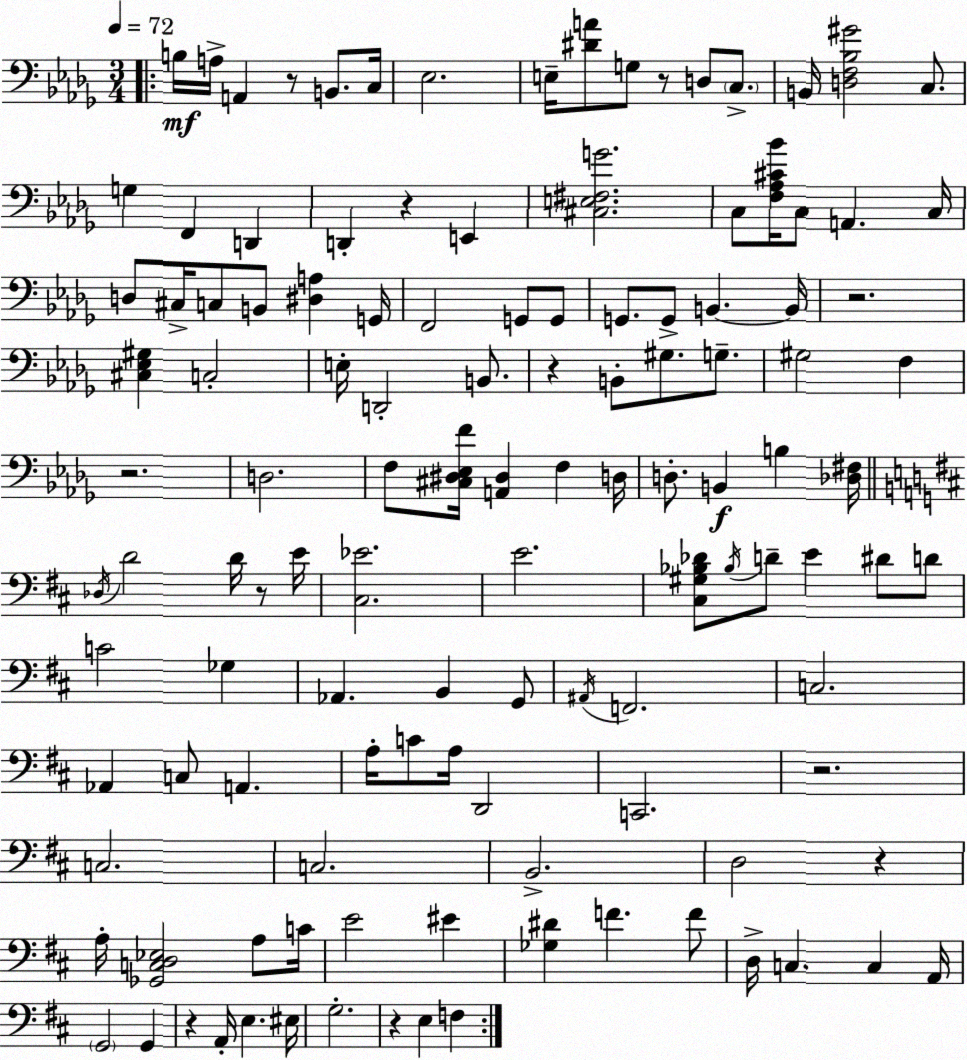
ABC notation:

X:1
T:
M:3/4
L:1/8
Q:1/4=72
K:Bbm clef=bass
|: !mf!=B,/2 !accent!=A,/2 =A,,2 z =B,,3/2 C,/2 | E,6 | !tenuto!=E,/2 [^D=A] =G, z =D, !accent!C,3/2 | =B,,/2 [=D,F,_B,^G]4 C,3/2 |
=G,2 F,,2 =D,,2 | .=D,,2 z2 =E,,2 | [^C,=E,^F,=G]6 | C, [F,A,^CB]/2 =C, =A,,3 =C,/2 |
=D, !accent!^C,/2 =C, =B,, [^D,=A,]2 =G,,/2 | F,,4 =G,, =G,, | =G,,3/2 !accent!=G,, =B,,3- =B,,/2 | z6 |
[^C,E,^G,]2 .=C,4 | .=E,/2 .=D,,4 =B,,3/2 | z2 .=B,, ^G,3/2 !tenuto!=G,3/2 | ^G,4 F,2 |
z6 | =D,6 | F, [^C,^D,E,F]/2 [=A,,^D,]2 F,2 =D,/2 | .=D,3/2 !f!=B,,2 =B,2 [_D,^F,]/2 ||
K:D clef=bass
{/_D,/2} =D4 =D/2 z E/2 | [C,_E]6 | E6 | [C,^G,_B,_D] {/_B,/2} !tenuto!=D E2 ^D =D |
=C4 _G,2 | _A,,3 B,,2 G,, | {/^A,,/2} =F,,6 | =C,6 |
_A,,2 =C, =A,,3 | .A,/2 =C A,/2 D,,4 | =C,,6 | z6 |
=C,6 | =C,6 | !accent!B,,6 | D,4 z2 |
.A,/2 [_G,,=C,D,_E,]4 A, =C/2 | E4 ^E2 | [_G,^D]2 =F3 =F | !accent!D,/2 =C,3 =C,2 A,,/2 |
G,,4 G,,2 | z2 .A,,/2 E,3 ^E,/2 | .G,6 | z2 E,2 =F,2 :|